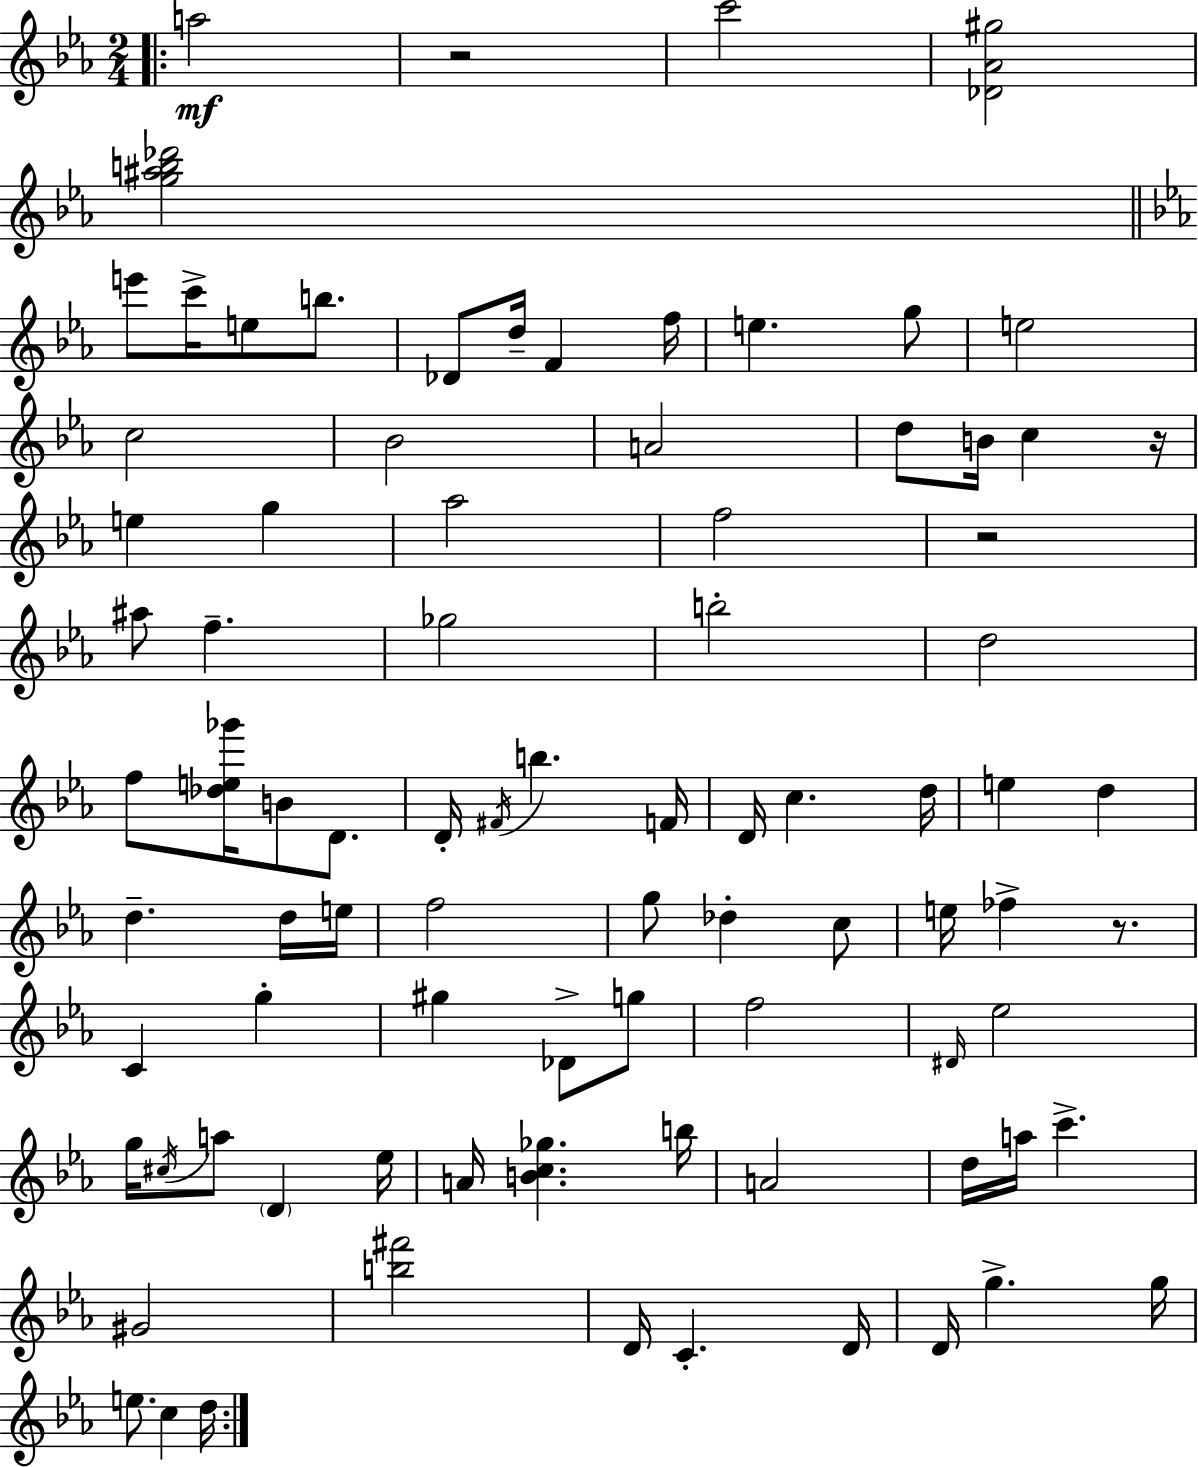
{
  \clef treble
  \numericTimeSignature
  \time 2/4
  \key c \minor
  \repeat volta 2 { \bar ".|:" a''2\mf | r2 | c'''2 | <des' aes' gis''>2 | \break <g'' ais'' b'' des'''>2 | \bar "||" \break \key ees \major e'''8 c'''16-> e''8 b''8. | des'8 d''16-- f'4 f''16 | e''4. g''8 | e''2 | \break c''2 | bes'2 | a'2 | d''8 b'16 c''4 r16 | \break e''4 g''4 | aes''2 | f''2 | r2 | \break ais''8 f''4.-- | ges''2 | b''2-. | d''2 | \break f''8 <des'' e'' ges'''>16 b'8 d'8. | d'16-. \acciaccatura { fis'16 } b''4. f'16 | d'16 c''4. d''16 | e''4 d''4 | \break d''4.-- d''16 e''16 | f''2 | g''8 des''4-. c''8 | e''16 fes''4-> r8. | \break c'4 g''4-. | gis''4 des'8-> g''8 | f''2 | \grace { dis'16 } ees''2 | \break g''16 \acciaccatura { cis''16 } a''8 \parenthesize d'4 ees''16 | a'16 <b' c'' ges''>4. b''16 | a'2 | d''16 a''16 c'''4.-> | \break gis'2 | <b'' fis'''>2 | d'16 c'4.-. d'16 | d'16 g''4.-> g''16 | \break e''8. c''4 d''16 | }
}